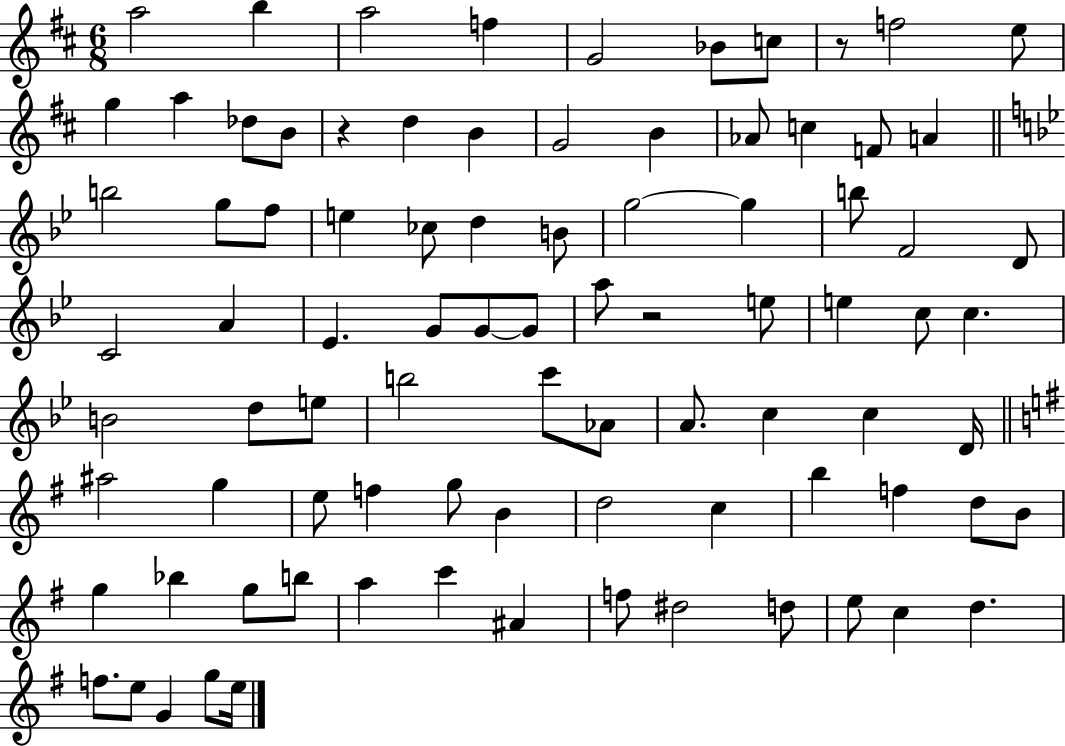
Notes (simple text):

A5/h B5/q A5/h F5/q G4/h Bb4/e C5/e R/e F5/h E5/e G5/q A5/q Db5/e B4/e R/q D5/q B4/q G4/h B4/q Ab4/e C5/q F4/e A4/q B5/h G5/e F5/e E5/q Cb5/e D5/q B4/e G5/h G5/q B5/e F4/h D4/e C4/h A4/q Eb4/q. G4/e G4/e G4/e A5/e R/h E5/e E5/q C5/e C5/q. B4/h D5/e E5/e B5/h C6/e Ab4/e A4/e. C5/q C5/q D4/s A#5/h G5/q E5/e F5/q G5/e B4/q D5/h C5/q B5/q F5/q D5/e B4/e G5/q Bb5/q G5/e B5/e A5/q C6/q A#4/q F5/e D#5/h D5/e E5/e C5/q D5/q. F5/e. E5/e G4/q G5/e E5/s